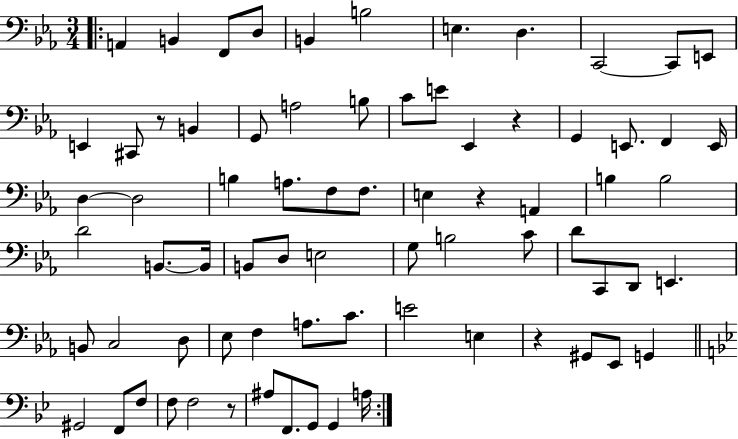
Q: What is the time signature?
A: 3/4